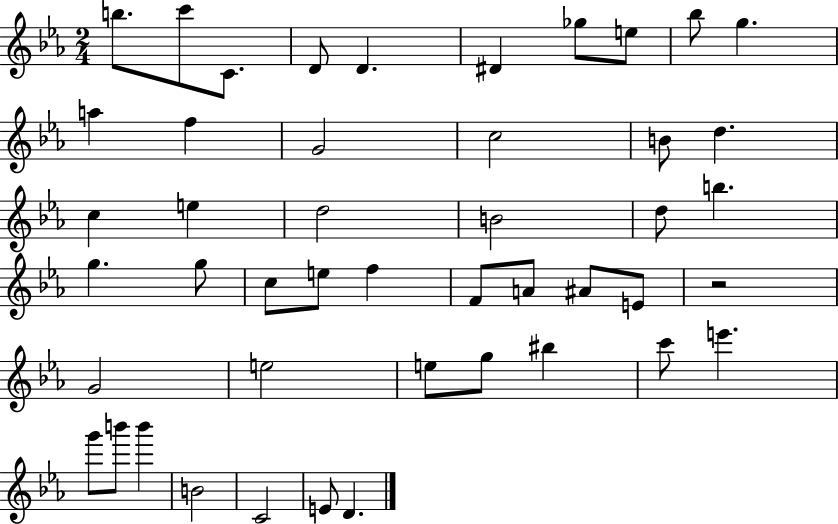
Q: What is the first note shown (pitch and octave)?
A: B5